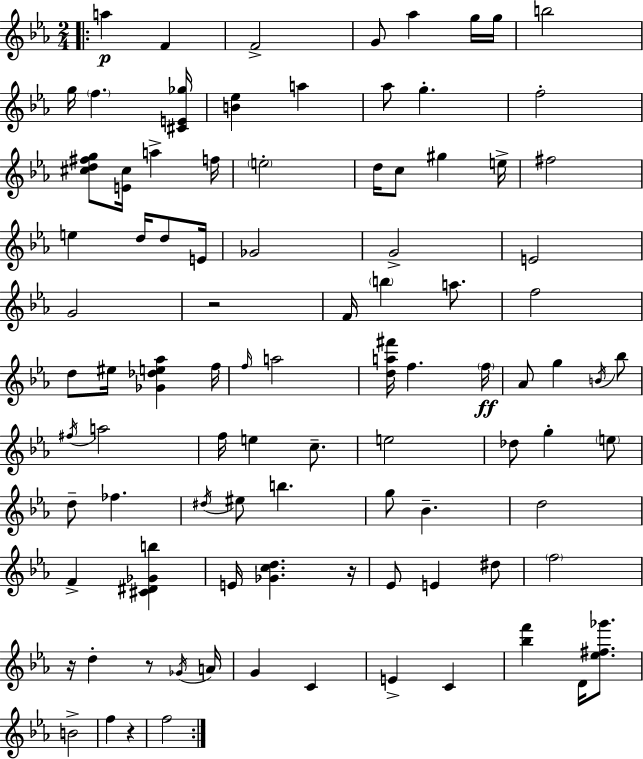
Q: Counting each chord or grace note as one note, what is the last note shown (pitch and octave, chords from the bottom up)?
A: F5